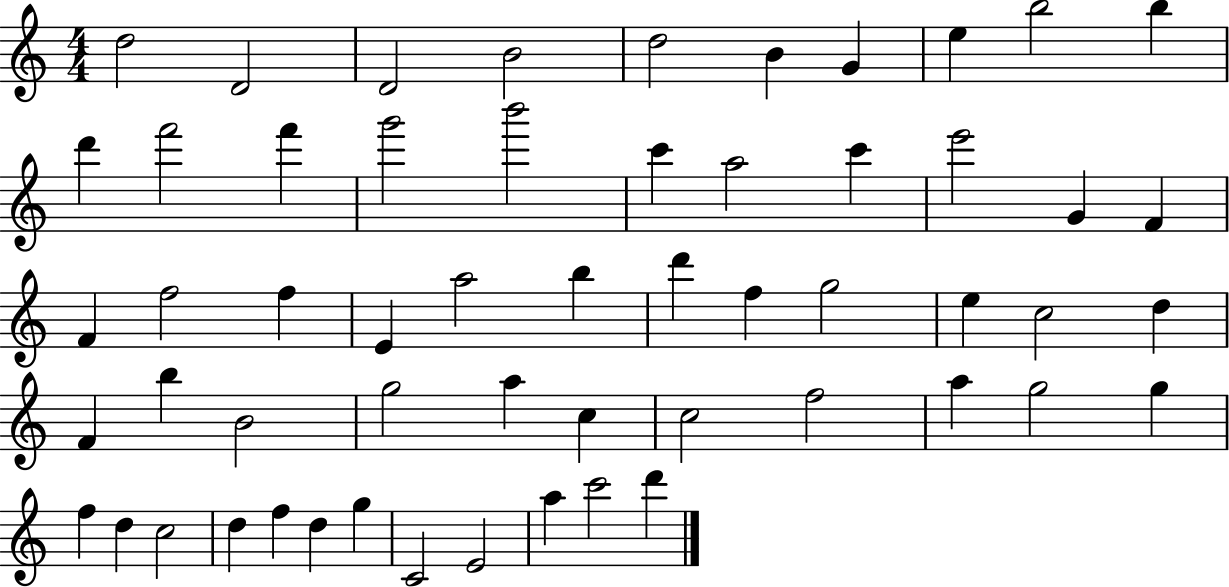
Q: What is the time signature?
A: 4/4